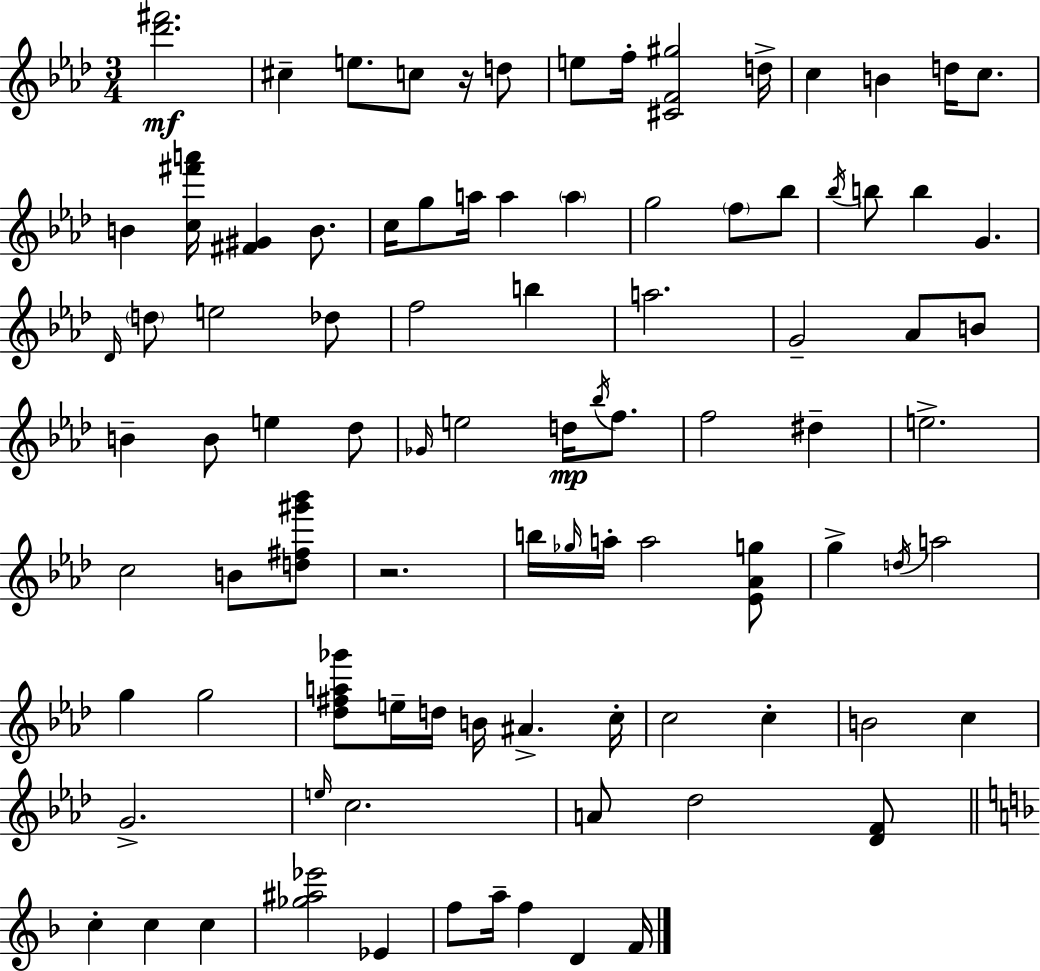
{
  \clef treble
  \numericTimeSignature
  \time 3/4
  \key f \minor
  <des''' fis'''>2.\mf | cis''4-- e''8. c''8 r16 d''8 | e''8 f''16-. <cis' f' gis''>2 d''16-> | c''4 b'4 d''16 c''8. | \break b'4 <c'' fis''' a'''>16 <fis' gis'>4 b'8. | c''16 g''8 a''16 a''4 \parenthesize a''4 | g''2 \parenthesize f''8 bes''8 | \acciaccatura { bes''16 } b''8 b''4 g'4. | \break \grace { des'16 } \parenthesize d''8 e''2 des''8 | f''2 b''4 | a''2. | g'2-- aes'8 b'8 | \break b'4-- b'8 e''4 des''8 | \grace { ges'16 } e''2 d''16\mp \acciaccatura { bes''16 } f''8. | f''2 dis''4-- | e''2.-> | \break c''2 b'8 <d'' fis'' gis''' bes'''>8 | r2. | b''16 \grace { ges''16 } a''16-. a''2 <ees' aes' g''>8 | g''4-> \acciaccatura { d''16 } a''2 | \break g''4 g''2 | <des'' fis'' a'' ges'''>8 e''16-- d''16 b'16 ais'4.-> c''16-. | c''2 c''4-. | b'2 c''4 | \break g'2.-> | \grace { e''16 } c''2. | a'8 des''2 <des' f'>8 | \bar "||" \break \key f \major c''4-. c''4 c''4 | <ges'' ais'' ees'''>2 ees'4 | f''8 a''16-- f''4 d'4 f'16 | \bar "|."
}